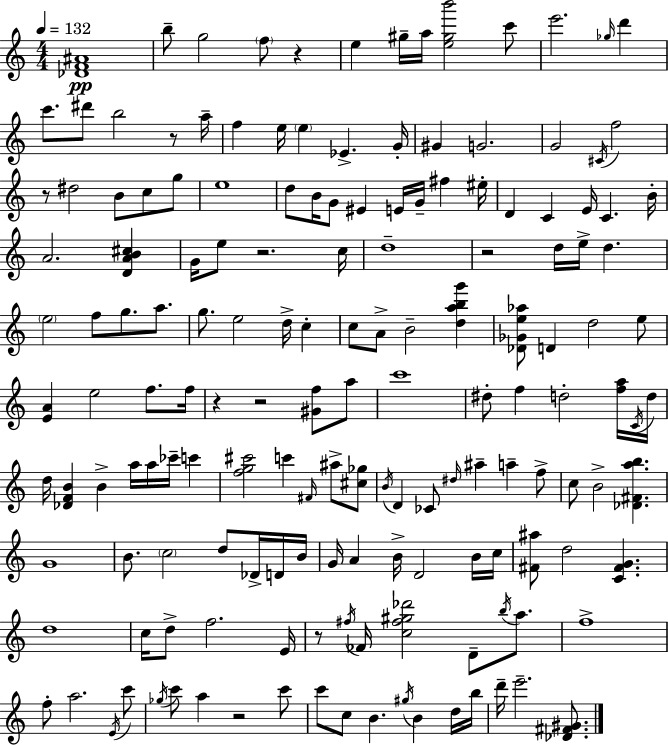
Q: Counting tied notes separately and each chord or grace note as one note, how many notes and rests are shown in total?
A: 159